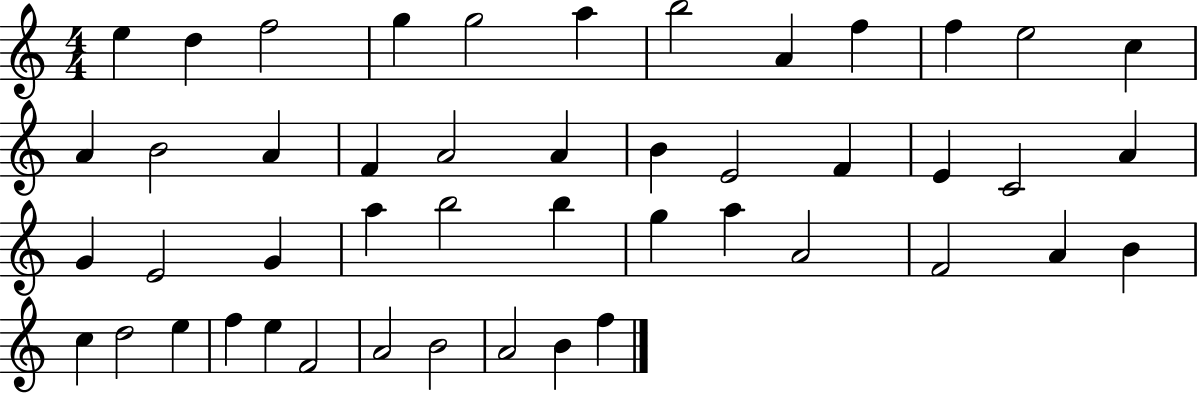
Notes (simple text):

E5/q D5/q F5/h G5/q G5/h A5/q B5/h A4/q F5/q F5/q E5/h C5/q A4/q B4/h A4/q F4/q A4/h A4/q B4/q E4/h F4/q E4/q C4/h A4/q G4/q E4/h G4/q A5/q B5/h B5/q G5/q A5/q A4/h F4/h A4/q B4/q C5/q D5/h E5/q F5/q E5/q F4/h A4/h B4/h A4/h B4/q F5/q